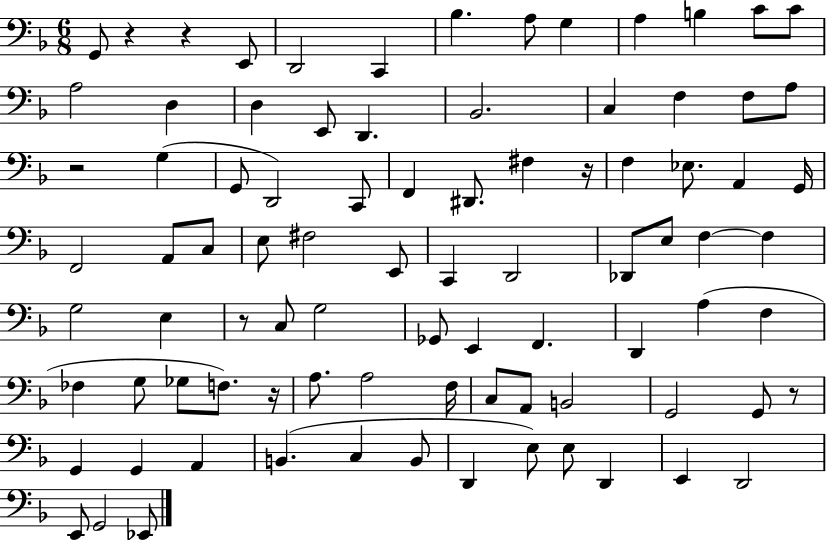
{
  \clef bass
  \numericTimeSignature
  \time 6/8
  \key f \major
  g,8 r4 r4 e,8 | d,2 c,4 | bes4. a8 g4 | a4 b4 c'8 c'8 | \break a2 d4 | d4 e,8 d,4. | bes,2. | c4 f4 f8 a8 | \break r2 g4( | g,8 d,2) c,8 | f,4 dis,8. fis4 r16 | f4 ees8. a,4 g,16 | \break f,2 a,8 c8 | e8 fis2 e,8 | c,4 d,2 | des,8 e8 f4~ f4 | \break g2 e4 | r8 c8 g2 | ges,8 e,4 f,4. | d,4 a4( f4 | \break fes4 g8 ges8 f8.) r16 | a8. a2 f16 | c8 a,8 b,2 | g,2 g,8 r8 | \break g,4 g,4 a,4 | b,4.( c4 b,8 | d,4 e8) e8 d,4 | e,4 d,2 | \break e,8 g,2 ees,8 | \bar "|."
}